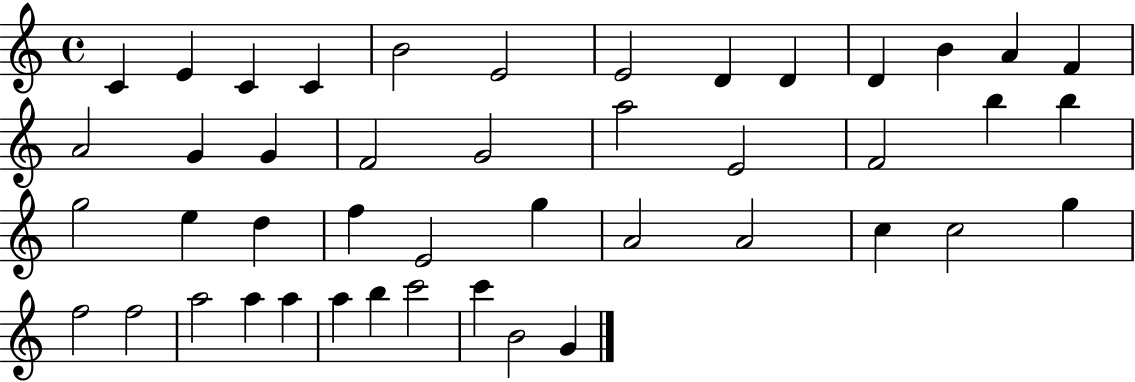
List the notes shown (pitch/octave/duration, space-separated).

C4/q E4/q C4/q C4/q B4/h E4/h E4/h D4/q D4/q D4/q B4/q A4/q F4/q A4/h G4/q G4/q F4/h G4/h A5/h E4/h F4/h B5/q B5/q G5/h E5/q D5/q F5/q E4/h G5/q A4/h A4/h C5/q C5/h G5/q F5/h F5/h A5/h A5/q A5/q A5/q B5/q C6/h C6/q B4/h G4/q